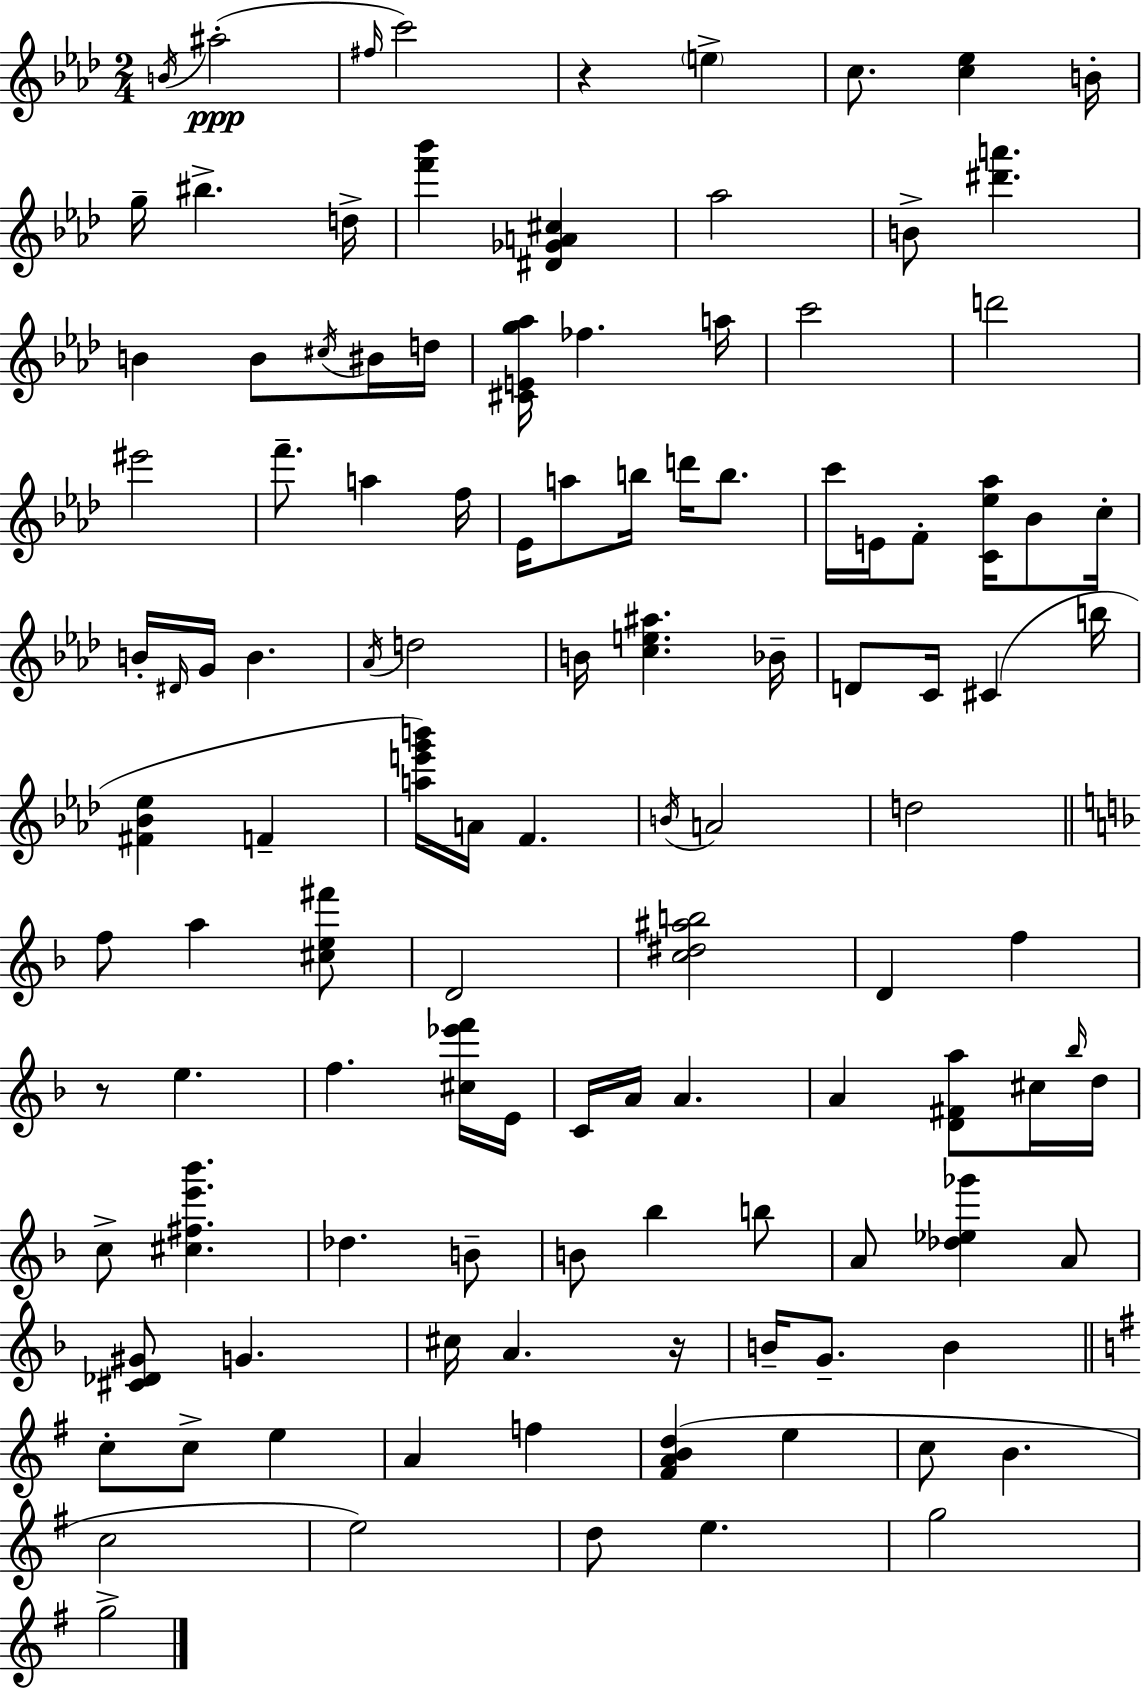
{
  \clef treble
  \numericTimeSignature
  \time 2/4
  \key aes \major
  \acciaccatura { b'16 }(\ppp ais''2-. | \grace { fis''16 } c'''2) | r4 \parenthesize e''4-> | c''8. <c'' ees''>4 b'16-. | \break g''16-- bis''4.-> d''16-> | <f''' bes'''>4 <dis' ges' a' cis''>4 | aes''2 | b'8-> <dis''' a'''>4. | \break b'4 b'8 \acciaccatura { cis''16 } bis'16 d''16 | <cis' e' g'' aes''>16 fes''4. a''16 | c'''2 | d'''2 | \break eis'''2 | f'''8.-- a''4 f''16 | ees'16 a''8 b''16 d'''16 b''8. | c'''16 e'16 f'8-. <c' ees'' aes''>16 bes'8 c''16-. | \break b'16-. \grace { dis'16 } g'16 b'4. | \acciaccatura { aes'16 } d''2 | b'16 <c'' e'' ais''>4. bes'16-- | d'8 c'16 cis'4( b''16 | \break <fis' bes' ees''>4 f'4-- | <a'' e''' g''' b'''>16) a'16 f'4. | \acciaccatura { b'16 } a'2 | d''2 | \break \bar "||" \break \key f \major f''8 a''4 <cis'' e'' fis'''>8 | d'2 | <c'' dis'' ais'' b''>2 | d'4 f''4 | \break r8 e''4. | f''4. <cis'' ees''' f'''>16 e'16 | c'16 a'16 a'4. | a'4 <d' fis' a''>8 cis''16 \grace { bes''16 } d''16 | \break c''8-> <cis'' fis'' e''' bes'''>4. | des''4. b'8-- | b'8 bes''4 b''8 | a'8 <des'' ees'' ges'''>4 a'8 | \break <cis' des' gis'>8 g'4. | cis''16 a'4. r16 | b'16-- g'8.-- b'4 | \bar "||" \break \key g \major c''8-. c''8-> e''4 | a'4 f''4 | <fis' a' b' d''>4( e''4 | c''8 b'4. | \break c''2 | e''2) | d''8 e''4. | g''2 | \break g''2-> | \bar "|."
}